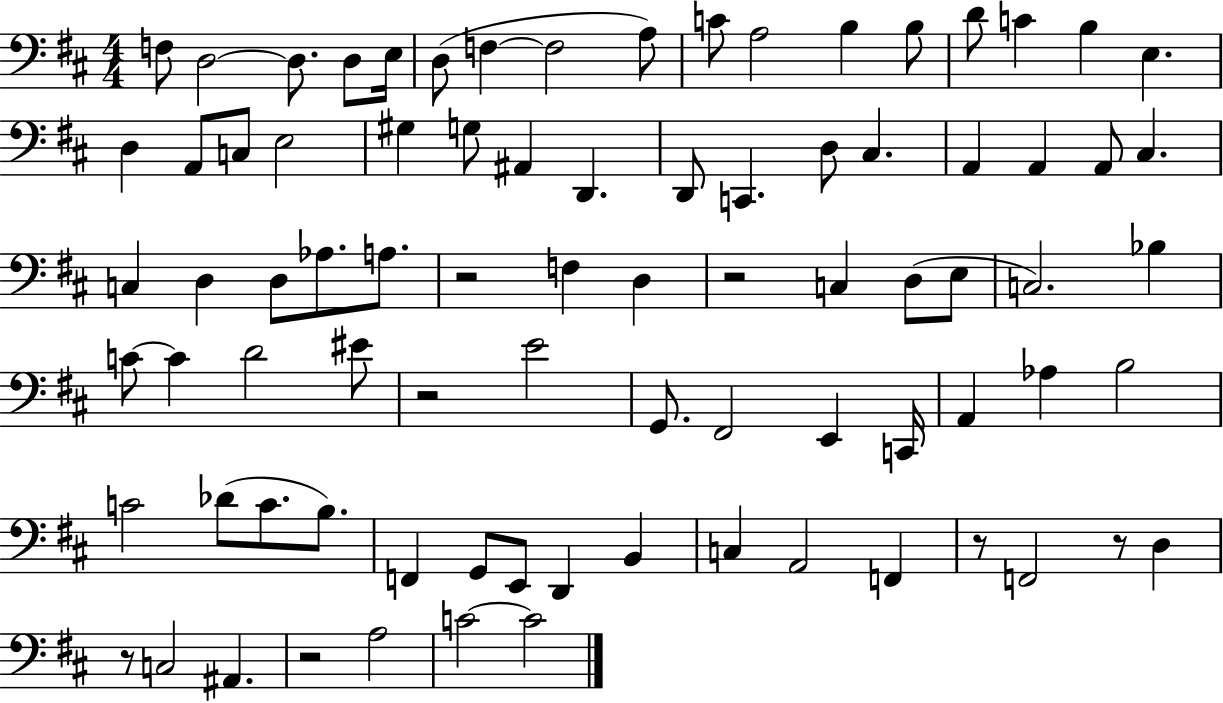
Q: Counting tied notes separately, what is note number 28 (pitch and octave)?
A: D3